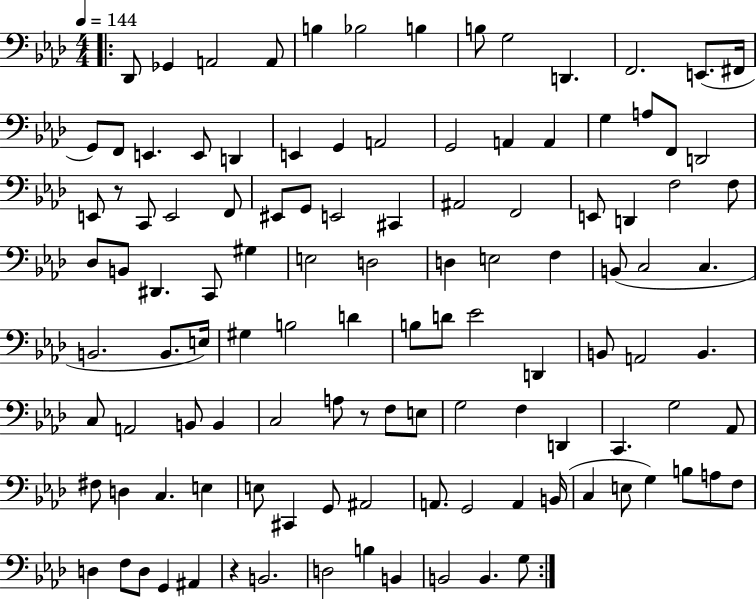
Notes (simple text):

Db2/e Gb2/q A2/h A2/e B3/q Bb3/h B3/q B3/e G3/h D2/q. F2/h. E2/e. F#2/s G2/e F2/e E2/q. E2/e D2/q E2/q G2/q A2/h G2/h A2/q A2/q G3/q A3/e F2/e D2/h E2/e R/e C2/e E2/h F2/e E#2/e G2/e E2/h C#2/q A#2/h F2/h E2/e D2/q F3/h F3/e Db3/e B2/e D#2/q. C2/e G#3/q E3/h D3/h D3/q E3/h F3/q B2/e C3/h C3/q. B2/h. B2/e. E3/s G#3/q B3/h D4/q B3/e D4/e Eb4/h D2/q B2/e A2/h B2/q. C3/e A2/h B2/e B2/q C3/h A3/e R/e F3/e E3/e G3/h F3/q D2/q C2/q. G3/h Ab2/e F#3/e D3/q C3/q. E3/q E3/e C#2/q G2/e A#2/h A2/e. G2/h A2/q B2/s C3/q E3/e G3/q B3/e A3/e F3/e D3/q F3/e D3/e G2/q A#2/q R/q B2/h. D3/h B3/q B2/q B2/h B2/q. G3/e